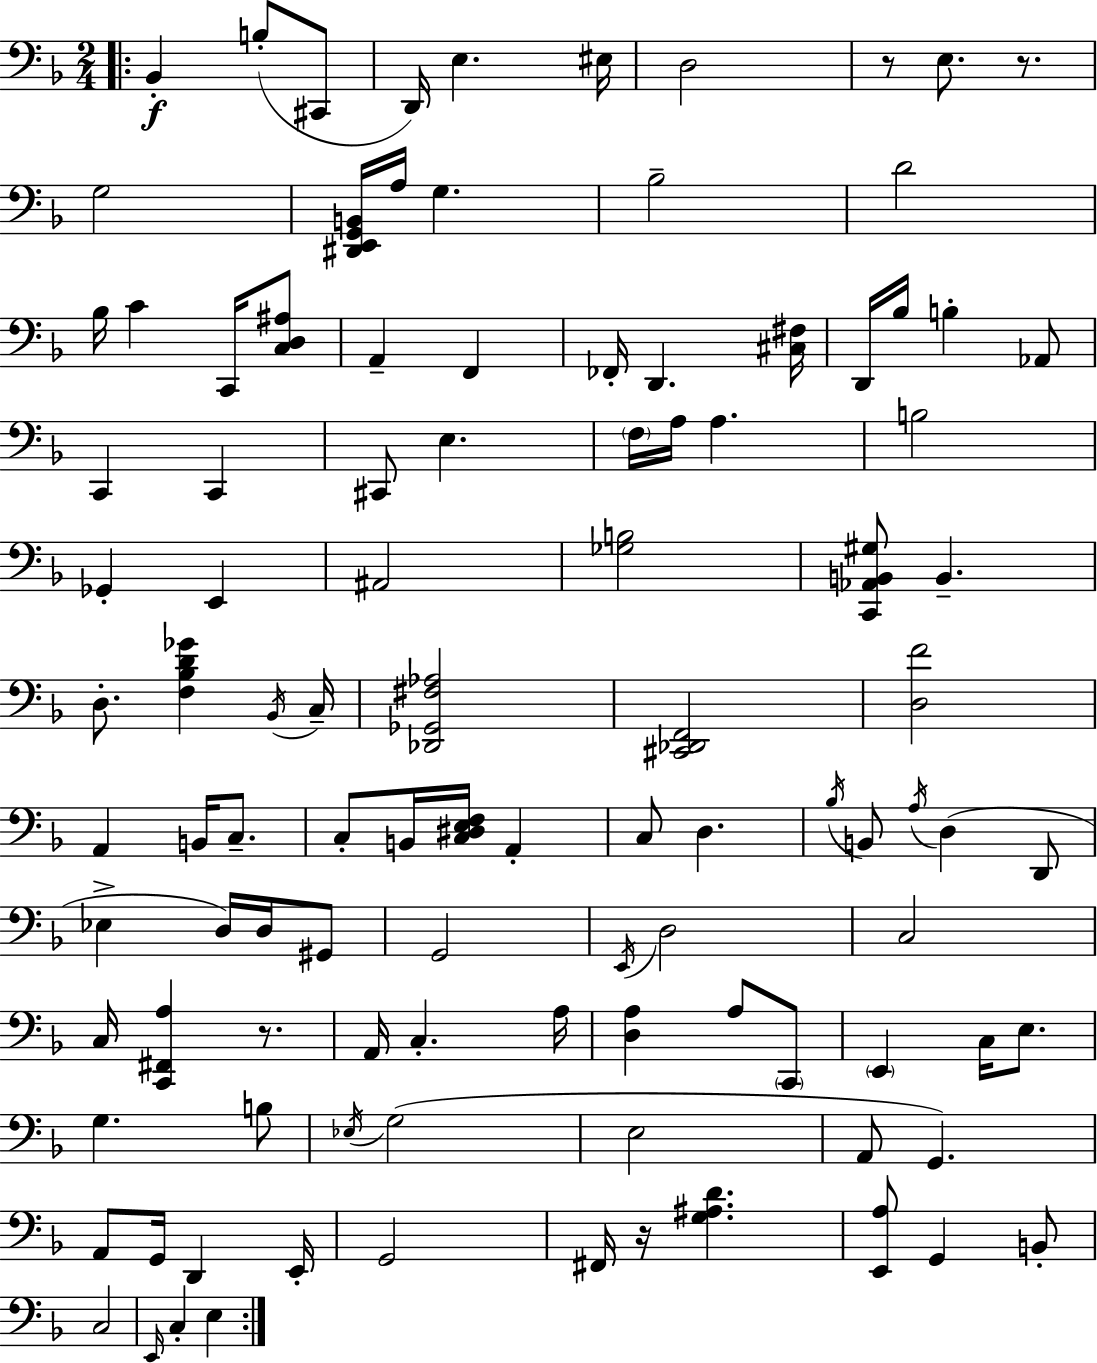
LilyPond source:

{
  \clef bass
  \numericTimeSignature
  \time 2/4
  \key d \minor
  \repeat volta 2 { \bar ".|:" bes,4-.\f b8-.( cis,8 | d,16) e4. eis16 | d2 | r8 e8. r8. | \break g2 | <dis, e, g, b,>16 a16 g4. | bes2-- | d'2 | \break bes16 c'4 c,16 <c d ais>8 | a,4-- f,4 | fes,16-. d,4. <cis fis>16 | d,16 bes16 b4-. aes,8 | \break c,4 c,4 | cis,8 e4. | \parenthesize f16 a16 a4. | b2 | \break ges,4-. e,4 | ais,2 | <ges b>2 | <c, aes, b, gis>8 b,4.-- | \break d8.-. <f bes d' ges'>4 \acciaccatura { bes,16 } c16-- | <des, ges, fis aes>2 | <cis, des, f,>2 | <d f'>2 | \break a,4 b,16 c8.-- | c8-. b,16 <c dis e f>16 a,4-. | c8 d4. | \acciaccatura { bes16 } b,8 \acciaccatura { a16 }( d4 d,8 | \break ees4-> d16) d16 gis,8 | g,2 | \acciaccatura { e,16 } d2 | c2 | \break c16 <c, fis, a>4 r8. | a,16 c4.-. a16 | <d a>4 a8 \parenthesize c,8 | \parenthesize e,4 c16 e8. | \break g4. b8 | \acciaccatura { ees16 } g2( | e2 | a,8 g,4.) | \break a,8 g,16 d,4 e,16-. | g,2 | fis,16 r16 <g ais d'>4. | <e, a>8 g,4 b,8-. | \break c2 | \grace { e,16 } c4-. e4 | }
}